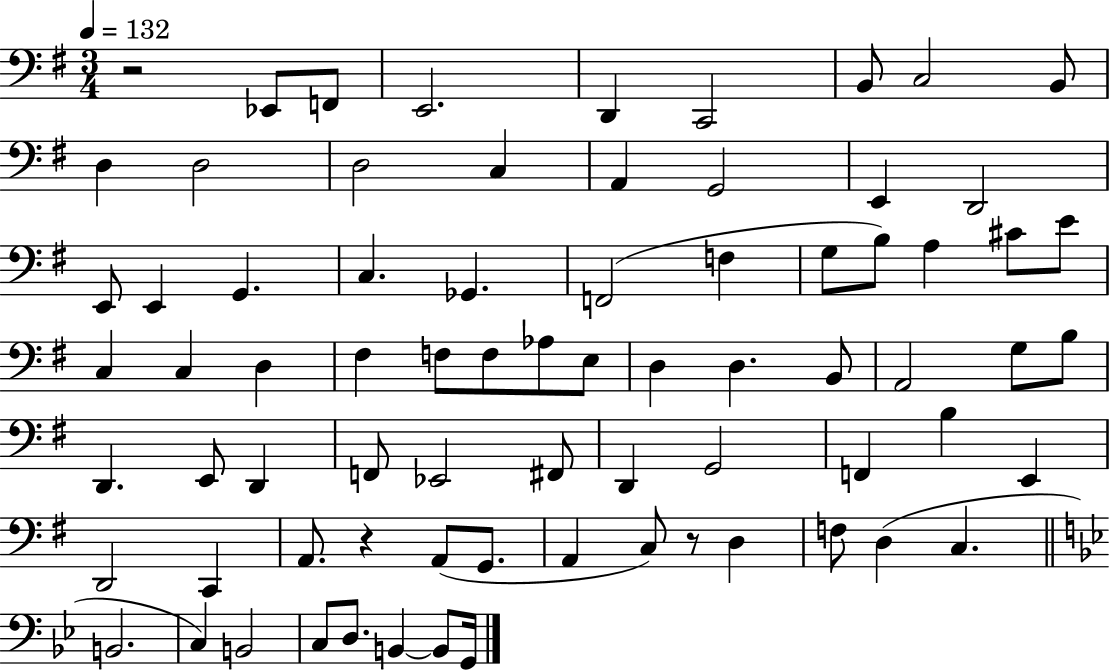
{
  \clef bass
  \numericTimeSignature
  \time 3/4
  \key g \major
  \tempo 4 = 132
  r2 ees,8 f,8 | e,2. | d,4 c,2 | b,8 c2 b,8 | \break d4 d2 | d2 c4 | a,4 g,2 | e,4 d,2 | \break e,8 e,4 g,4. | c4. ges,4. | f,2( f4 | g8 b8) a4 cis'8 e'8 | \break c4 c4 d4 | fis4 f8 f8 aes8 e8 | d4 d4. b,8 | a,2 g8 b8 | \break d,4. e,8 d,4 | f,8 ees,2 fis,8 | d,4 g,2 | f,4 b4 e,4 | \break d,2 c,4 | a,8. r4 a,8( g,8. | a,4 c8) r8 d4 | f8 d4( c4. | \break \bar "||" \break \key g \minor b,2. | c4) b,2 | c8 d8. b,4~ b,8 g,16 | \bar "|."
}